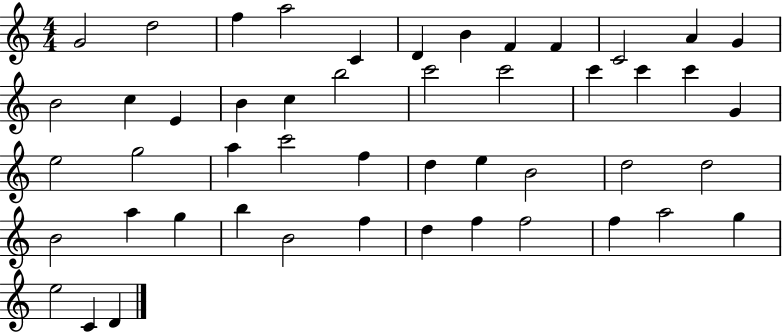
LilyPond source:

{
  \clef treble
  \numericTimeSignature
  \time 4/4
  \key c \major
  g'2 d''2 | f''4 a''2 c'4 | d'4 b'4 f'4 f'4 | c'2 a'4 g'4 | \break b'2 c''4 e'4 | b'4 c''4 b''2 | c'''2 c'''2 | c'''4 c'''4 c'''4 g'4 | \break e''2 g''2 | a''4 c'''2 f''4 | d''4 e''4 b'2 | d''2 d''2 | \break b'2 a''4 g''4 | b''4 b'2 f''4 | d''4 f''4 f''2 | f''4 a''2 g''4 | \break e''2 c'4 d'4 | \bar "|."
}